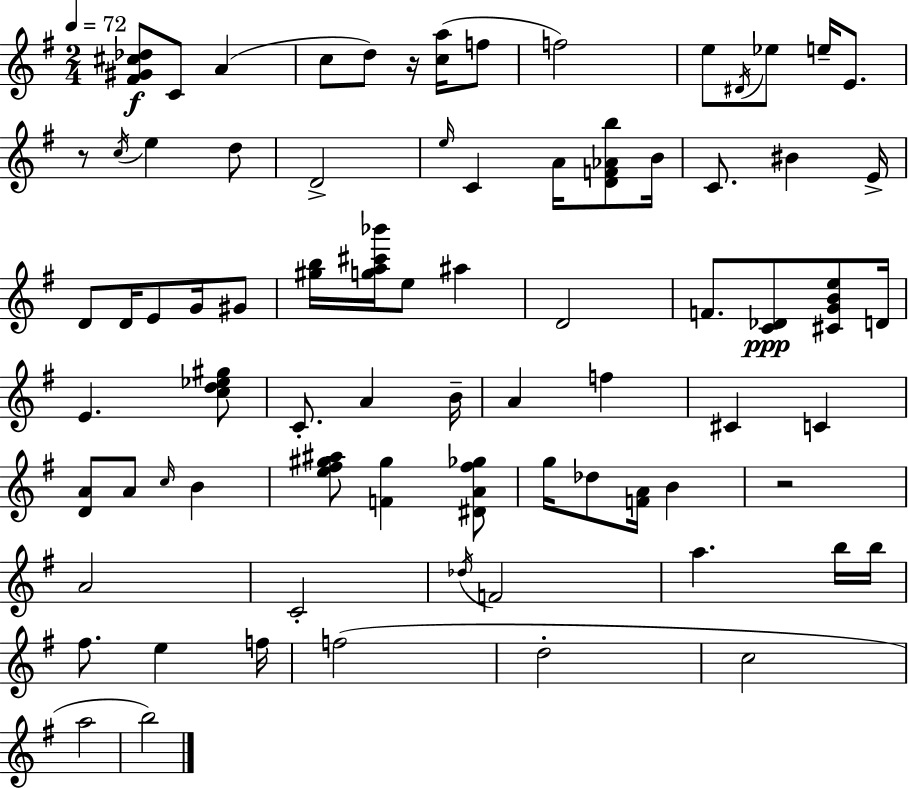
[F#4,G#4,C#5,Db5]/e C4/e A4/q C5/e D5/e R/s [C5,A5]/s F5/e F5/h E5/e {D#4/s} Eb5/e E5/s E4/e. R/e {C5/s} E5/q D5/e D4/h {E5/s} C4/q A4/s [D4,F4,Ab4,B5]/e B4/s C4/e. B#4/q E4/s D4/e D4/s E4/e G4/s G#4/e [G#5,B5]/s [G5,A5,C#6,Bb6]/s E5/e A#5/q D4/h F4/e. [C4,Db4]/e [C#4,G4,B4,E5]/e D4/s E4/q. [C5,D5,Eb5,G#5]/e C4/e. A4/q B4/s A4/q F5/q C#4/q C4/q [D4,A4]/e A4/e {C5/s} B4/q [E5,F#5,G#5,A#5]/e [F4,G#5]/q [D#4,A4,F#5,Gb5]/e G5/s Db5/e [F4,A4]/s B4/q R/h A4/h C4/h {Db5/s} F4/h A5/q. B5/s B5/s F#5/e. E5/q F5/s F5/h D5/h C5/h A5/h B5/h